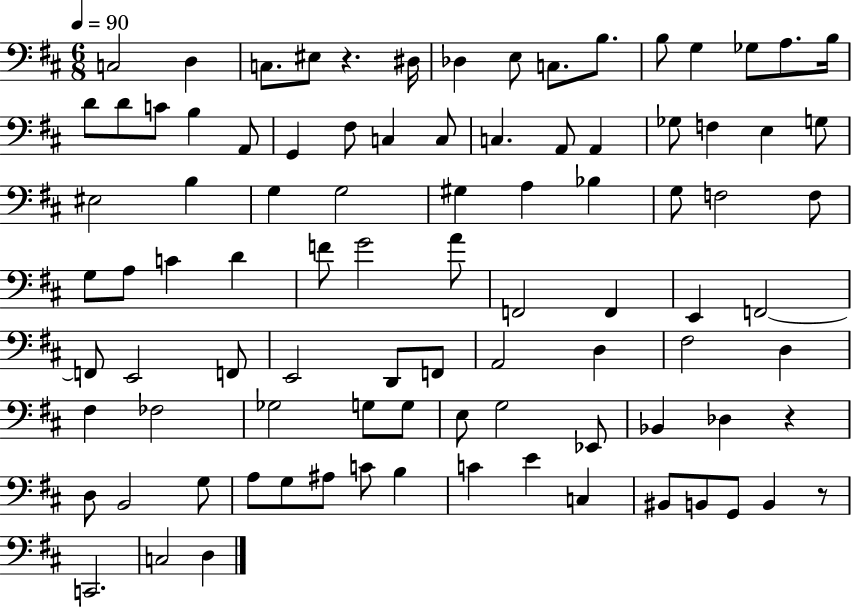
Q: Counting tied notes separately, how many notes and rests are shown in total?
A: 92